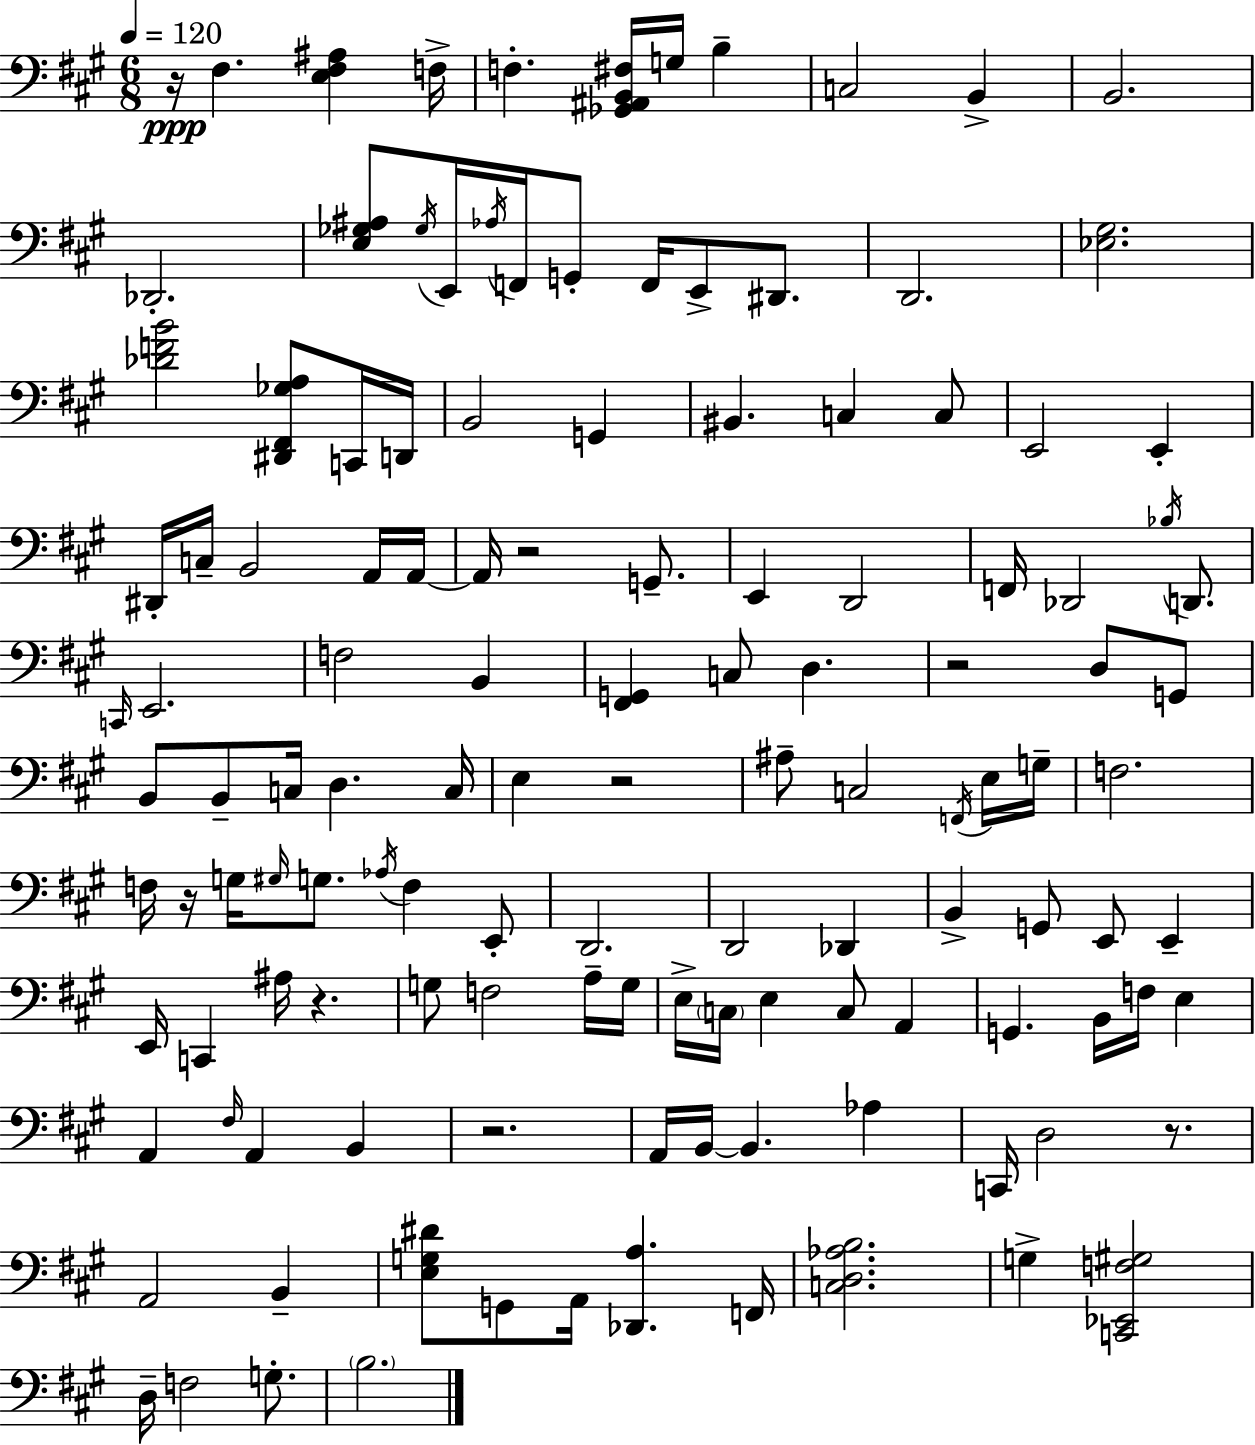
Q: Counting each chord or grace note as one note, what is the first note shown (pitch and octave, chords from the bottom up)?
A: F#3